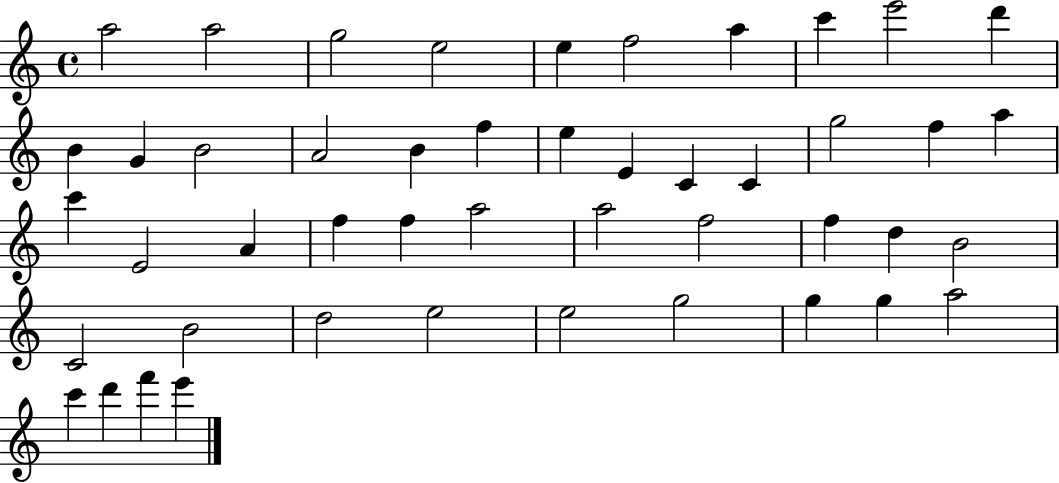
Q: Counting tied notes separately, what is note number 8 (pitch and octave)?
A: C6